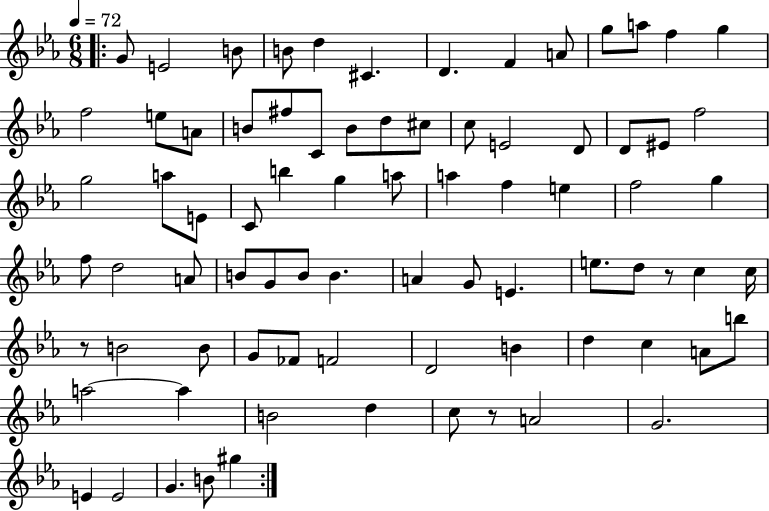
G4/e E4/h B4/e B4/e D5/q C#4/q. D4/q. F4/q A4/e G5/e A5/e F5/q G5/q F5/h E5/e A4/e B4/e F#5/e C4/e B4/e D5/e C#5/e C5/e E4/h D4/e D4/e E#4/e F5/h G5/h A5/e E4/e C4/e B5/q G5/q A5/e A5/q F5/q E5/q F5/h G5/q F5/e D5/h A4/e B4/e G4/e B4/e B4/q. A4/q G4/e E4/q. E5/e. D5/e R/e C5/q C5/s R/e B4/h B4/e G4/e Fb4/e F4/h D4/h B4/q D5/q C5/q A4/e B5/e A5/h A5/q B4/h D5/q C5/e R/e A4/h G4/h. E4/q E4/h G4/q. B4/e G#5/q